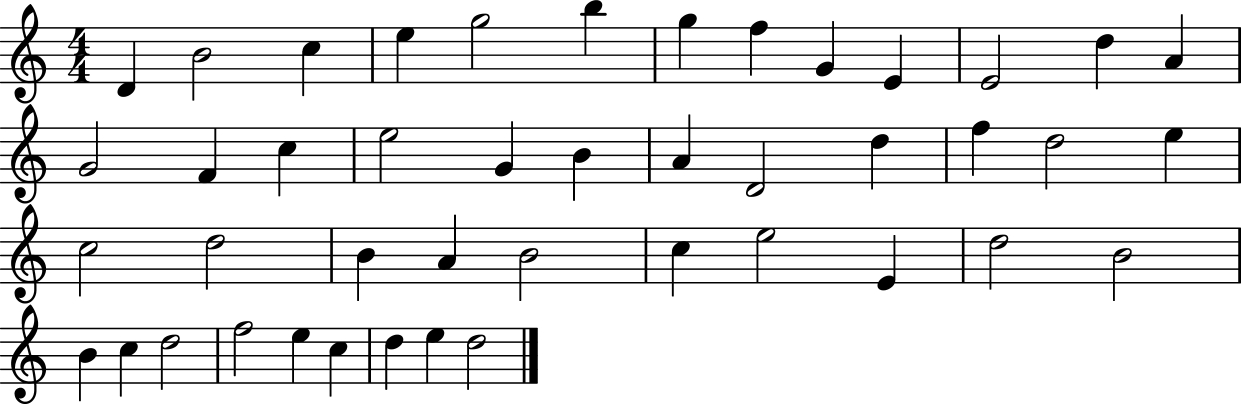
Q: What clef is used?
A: treble